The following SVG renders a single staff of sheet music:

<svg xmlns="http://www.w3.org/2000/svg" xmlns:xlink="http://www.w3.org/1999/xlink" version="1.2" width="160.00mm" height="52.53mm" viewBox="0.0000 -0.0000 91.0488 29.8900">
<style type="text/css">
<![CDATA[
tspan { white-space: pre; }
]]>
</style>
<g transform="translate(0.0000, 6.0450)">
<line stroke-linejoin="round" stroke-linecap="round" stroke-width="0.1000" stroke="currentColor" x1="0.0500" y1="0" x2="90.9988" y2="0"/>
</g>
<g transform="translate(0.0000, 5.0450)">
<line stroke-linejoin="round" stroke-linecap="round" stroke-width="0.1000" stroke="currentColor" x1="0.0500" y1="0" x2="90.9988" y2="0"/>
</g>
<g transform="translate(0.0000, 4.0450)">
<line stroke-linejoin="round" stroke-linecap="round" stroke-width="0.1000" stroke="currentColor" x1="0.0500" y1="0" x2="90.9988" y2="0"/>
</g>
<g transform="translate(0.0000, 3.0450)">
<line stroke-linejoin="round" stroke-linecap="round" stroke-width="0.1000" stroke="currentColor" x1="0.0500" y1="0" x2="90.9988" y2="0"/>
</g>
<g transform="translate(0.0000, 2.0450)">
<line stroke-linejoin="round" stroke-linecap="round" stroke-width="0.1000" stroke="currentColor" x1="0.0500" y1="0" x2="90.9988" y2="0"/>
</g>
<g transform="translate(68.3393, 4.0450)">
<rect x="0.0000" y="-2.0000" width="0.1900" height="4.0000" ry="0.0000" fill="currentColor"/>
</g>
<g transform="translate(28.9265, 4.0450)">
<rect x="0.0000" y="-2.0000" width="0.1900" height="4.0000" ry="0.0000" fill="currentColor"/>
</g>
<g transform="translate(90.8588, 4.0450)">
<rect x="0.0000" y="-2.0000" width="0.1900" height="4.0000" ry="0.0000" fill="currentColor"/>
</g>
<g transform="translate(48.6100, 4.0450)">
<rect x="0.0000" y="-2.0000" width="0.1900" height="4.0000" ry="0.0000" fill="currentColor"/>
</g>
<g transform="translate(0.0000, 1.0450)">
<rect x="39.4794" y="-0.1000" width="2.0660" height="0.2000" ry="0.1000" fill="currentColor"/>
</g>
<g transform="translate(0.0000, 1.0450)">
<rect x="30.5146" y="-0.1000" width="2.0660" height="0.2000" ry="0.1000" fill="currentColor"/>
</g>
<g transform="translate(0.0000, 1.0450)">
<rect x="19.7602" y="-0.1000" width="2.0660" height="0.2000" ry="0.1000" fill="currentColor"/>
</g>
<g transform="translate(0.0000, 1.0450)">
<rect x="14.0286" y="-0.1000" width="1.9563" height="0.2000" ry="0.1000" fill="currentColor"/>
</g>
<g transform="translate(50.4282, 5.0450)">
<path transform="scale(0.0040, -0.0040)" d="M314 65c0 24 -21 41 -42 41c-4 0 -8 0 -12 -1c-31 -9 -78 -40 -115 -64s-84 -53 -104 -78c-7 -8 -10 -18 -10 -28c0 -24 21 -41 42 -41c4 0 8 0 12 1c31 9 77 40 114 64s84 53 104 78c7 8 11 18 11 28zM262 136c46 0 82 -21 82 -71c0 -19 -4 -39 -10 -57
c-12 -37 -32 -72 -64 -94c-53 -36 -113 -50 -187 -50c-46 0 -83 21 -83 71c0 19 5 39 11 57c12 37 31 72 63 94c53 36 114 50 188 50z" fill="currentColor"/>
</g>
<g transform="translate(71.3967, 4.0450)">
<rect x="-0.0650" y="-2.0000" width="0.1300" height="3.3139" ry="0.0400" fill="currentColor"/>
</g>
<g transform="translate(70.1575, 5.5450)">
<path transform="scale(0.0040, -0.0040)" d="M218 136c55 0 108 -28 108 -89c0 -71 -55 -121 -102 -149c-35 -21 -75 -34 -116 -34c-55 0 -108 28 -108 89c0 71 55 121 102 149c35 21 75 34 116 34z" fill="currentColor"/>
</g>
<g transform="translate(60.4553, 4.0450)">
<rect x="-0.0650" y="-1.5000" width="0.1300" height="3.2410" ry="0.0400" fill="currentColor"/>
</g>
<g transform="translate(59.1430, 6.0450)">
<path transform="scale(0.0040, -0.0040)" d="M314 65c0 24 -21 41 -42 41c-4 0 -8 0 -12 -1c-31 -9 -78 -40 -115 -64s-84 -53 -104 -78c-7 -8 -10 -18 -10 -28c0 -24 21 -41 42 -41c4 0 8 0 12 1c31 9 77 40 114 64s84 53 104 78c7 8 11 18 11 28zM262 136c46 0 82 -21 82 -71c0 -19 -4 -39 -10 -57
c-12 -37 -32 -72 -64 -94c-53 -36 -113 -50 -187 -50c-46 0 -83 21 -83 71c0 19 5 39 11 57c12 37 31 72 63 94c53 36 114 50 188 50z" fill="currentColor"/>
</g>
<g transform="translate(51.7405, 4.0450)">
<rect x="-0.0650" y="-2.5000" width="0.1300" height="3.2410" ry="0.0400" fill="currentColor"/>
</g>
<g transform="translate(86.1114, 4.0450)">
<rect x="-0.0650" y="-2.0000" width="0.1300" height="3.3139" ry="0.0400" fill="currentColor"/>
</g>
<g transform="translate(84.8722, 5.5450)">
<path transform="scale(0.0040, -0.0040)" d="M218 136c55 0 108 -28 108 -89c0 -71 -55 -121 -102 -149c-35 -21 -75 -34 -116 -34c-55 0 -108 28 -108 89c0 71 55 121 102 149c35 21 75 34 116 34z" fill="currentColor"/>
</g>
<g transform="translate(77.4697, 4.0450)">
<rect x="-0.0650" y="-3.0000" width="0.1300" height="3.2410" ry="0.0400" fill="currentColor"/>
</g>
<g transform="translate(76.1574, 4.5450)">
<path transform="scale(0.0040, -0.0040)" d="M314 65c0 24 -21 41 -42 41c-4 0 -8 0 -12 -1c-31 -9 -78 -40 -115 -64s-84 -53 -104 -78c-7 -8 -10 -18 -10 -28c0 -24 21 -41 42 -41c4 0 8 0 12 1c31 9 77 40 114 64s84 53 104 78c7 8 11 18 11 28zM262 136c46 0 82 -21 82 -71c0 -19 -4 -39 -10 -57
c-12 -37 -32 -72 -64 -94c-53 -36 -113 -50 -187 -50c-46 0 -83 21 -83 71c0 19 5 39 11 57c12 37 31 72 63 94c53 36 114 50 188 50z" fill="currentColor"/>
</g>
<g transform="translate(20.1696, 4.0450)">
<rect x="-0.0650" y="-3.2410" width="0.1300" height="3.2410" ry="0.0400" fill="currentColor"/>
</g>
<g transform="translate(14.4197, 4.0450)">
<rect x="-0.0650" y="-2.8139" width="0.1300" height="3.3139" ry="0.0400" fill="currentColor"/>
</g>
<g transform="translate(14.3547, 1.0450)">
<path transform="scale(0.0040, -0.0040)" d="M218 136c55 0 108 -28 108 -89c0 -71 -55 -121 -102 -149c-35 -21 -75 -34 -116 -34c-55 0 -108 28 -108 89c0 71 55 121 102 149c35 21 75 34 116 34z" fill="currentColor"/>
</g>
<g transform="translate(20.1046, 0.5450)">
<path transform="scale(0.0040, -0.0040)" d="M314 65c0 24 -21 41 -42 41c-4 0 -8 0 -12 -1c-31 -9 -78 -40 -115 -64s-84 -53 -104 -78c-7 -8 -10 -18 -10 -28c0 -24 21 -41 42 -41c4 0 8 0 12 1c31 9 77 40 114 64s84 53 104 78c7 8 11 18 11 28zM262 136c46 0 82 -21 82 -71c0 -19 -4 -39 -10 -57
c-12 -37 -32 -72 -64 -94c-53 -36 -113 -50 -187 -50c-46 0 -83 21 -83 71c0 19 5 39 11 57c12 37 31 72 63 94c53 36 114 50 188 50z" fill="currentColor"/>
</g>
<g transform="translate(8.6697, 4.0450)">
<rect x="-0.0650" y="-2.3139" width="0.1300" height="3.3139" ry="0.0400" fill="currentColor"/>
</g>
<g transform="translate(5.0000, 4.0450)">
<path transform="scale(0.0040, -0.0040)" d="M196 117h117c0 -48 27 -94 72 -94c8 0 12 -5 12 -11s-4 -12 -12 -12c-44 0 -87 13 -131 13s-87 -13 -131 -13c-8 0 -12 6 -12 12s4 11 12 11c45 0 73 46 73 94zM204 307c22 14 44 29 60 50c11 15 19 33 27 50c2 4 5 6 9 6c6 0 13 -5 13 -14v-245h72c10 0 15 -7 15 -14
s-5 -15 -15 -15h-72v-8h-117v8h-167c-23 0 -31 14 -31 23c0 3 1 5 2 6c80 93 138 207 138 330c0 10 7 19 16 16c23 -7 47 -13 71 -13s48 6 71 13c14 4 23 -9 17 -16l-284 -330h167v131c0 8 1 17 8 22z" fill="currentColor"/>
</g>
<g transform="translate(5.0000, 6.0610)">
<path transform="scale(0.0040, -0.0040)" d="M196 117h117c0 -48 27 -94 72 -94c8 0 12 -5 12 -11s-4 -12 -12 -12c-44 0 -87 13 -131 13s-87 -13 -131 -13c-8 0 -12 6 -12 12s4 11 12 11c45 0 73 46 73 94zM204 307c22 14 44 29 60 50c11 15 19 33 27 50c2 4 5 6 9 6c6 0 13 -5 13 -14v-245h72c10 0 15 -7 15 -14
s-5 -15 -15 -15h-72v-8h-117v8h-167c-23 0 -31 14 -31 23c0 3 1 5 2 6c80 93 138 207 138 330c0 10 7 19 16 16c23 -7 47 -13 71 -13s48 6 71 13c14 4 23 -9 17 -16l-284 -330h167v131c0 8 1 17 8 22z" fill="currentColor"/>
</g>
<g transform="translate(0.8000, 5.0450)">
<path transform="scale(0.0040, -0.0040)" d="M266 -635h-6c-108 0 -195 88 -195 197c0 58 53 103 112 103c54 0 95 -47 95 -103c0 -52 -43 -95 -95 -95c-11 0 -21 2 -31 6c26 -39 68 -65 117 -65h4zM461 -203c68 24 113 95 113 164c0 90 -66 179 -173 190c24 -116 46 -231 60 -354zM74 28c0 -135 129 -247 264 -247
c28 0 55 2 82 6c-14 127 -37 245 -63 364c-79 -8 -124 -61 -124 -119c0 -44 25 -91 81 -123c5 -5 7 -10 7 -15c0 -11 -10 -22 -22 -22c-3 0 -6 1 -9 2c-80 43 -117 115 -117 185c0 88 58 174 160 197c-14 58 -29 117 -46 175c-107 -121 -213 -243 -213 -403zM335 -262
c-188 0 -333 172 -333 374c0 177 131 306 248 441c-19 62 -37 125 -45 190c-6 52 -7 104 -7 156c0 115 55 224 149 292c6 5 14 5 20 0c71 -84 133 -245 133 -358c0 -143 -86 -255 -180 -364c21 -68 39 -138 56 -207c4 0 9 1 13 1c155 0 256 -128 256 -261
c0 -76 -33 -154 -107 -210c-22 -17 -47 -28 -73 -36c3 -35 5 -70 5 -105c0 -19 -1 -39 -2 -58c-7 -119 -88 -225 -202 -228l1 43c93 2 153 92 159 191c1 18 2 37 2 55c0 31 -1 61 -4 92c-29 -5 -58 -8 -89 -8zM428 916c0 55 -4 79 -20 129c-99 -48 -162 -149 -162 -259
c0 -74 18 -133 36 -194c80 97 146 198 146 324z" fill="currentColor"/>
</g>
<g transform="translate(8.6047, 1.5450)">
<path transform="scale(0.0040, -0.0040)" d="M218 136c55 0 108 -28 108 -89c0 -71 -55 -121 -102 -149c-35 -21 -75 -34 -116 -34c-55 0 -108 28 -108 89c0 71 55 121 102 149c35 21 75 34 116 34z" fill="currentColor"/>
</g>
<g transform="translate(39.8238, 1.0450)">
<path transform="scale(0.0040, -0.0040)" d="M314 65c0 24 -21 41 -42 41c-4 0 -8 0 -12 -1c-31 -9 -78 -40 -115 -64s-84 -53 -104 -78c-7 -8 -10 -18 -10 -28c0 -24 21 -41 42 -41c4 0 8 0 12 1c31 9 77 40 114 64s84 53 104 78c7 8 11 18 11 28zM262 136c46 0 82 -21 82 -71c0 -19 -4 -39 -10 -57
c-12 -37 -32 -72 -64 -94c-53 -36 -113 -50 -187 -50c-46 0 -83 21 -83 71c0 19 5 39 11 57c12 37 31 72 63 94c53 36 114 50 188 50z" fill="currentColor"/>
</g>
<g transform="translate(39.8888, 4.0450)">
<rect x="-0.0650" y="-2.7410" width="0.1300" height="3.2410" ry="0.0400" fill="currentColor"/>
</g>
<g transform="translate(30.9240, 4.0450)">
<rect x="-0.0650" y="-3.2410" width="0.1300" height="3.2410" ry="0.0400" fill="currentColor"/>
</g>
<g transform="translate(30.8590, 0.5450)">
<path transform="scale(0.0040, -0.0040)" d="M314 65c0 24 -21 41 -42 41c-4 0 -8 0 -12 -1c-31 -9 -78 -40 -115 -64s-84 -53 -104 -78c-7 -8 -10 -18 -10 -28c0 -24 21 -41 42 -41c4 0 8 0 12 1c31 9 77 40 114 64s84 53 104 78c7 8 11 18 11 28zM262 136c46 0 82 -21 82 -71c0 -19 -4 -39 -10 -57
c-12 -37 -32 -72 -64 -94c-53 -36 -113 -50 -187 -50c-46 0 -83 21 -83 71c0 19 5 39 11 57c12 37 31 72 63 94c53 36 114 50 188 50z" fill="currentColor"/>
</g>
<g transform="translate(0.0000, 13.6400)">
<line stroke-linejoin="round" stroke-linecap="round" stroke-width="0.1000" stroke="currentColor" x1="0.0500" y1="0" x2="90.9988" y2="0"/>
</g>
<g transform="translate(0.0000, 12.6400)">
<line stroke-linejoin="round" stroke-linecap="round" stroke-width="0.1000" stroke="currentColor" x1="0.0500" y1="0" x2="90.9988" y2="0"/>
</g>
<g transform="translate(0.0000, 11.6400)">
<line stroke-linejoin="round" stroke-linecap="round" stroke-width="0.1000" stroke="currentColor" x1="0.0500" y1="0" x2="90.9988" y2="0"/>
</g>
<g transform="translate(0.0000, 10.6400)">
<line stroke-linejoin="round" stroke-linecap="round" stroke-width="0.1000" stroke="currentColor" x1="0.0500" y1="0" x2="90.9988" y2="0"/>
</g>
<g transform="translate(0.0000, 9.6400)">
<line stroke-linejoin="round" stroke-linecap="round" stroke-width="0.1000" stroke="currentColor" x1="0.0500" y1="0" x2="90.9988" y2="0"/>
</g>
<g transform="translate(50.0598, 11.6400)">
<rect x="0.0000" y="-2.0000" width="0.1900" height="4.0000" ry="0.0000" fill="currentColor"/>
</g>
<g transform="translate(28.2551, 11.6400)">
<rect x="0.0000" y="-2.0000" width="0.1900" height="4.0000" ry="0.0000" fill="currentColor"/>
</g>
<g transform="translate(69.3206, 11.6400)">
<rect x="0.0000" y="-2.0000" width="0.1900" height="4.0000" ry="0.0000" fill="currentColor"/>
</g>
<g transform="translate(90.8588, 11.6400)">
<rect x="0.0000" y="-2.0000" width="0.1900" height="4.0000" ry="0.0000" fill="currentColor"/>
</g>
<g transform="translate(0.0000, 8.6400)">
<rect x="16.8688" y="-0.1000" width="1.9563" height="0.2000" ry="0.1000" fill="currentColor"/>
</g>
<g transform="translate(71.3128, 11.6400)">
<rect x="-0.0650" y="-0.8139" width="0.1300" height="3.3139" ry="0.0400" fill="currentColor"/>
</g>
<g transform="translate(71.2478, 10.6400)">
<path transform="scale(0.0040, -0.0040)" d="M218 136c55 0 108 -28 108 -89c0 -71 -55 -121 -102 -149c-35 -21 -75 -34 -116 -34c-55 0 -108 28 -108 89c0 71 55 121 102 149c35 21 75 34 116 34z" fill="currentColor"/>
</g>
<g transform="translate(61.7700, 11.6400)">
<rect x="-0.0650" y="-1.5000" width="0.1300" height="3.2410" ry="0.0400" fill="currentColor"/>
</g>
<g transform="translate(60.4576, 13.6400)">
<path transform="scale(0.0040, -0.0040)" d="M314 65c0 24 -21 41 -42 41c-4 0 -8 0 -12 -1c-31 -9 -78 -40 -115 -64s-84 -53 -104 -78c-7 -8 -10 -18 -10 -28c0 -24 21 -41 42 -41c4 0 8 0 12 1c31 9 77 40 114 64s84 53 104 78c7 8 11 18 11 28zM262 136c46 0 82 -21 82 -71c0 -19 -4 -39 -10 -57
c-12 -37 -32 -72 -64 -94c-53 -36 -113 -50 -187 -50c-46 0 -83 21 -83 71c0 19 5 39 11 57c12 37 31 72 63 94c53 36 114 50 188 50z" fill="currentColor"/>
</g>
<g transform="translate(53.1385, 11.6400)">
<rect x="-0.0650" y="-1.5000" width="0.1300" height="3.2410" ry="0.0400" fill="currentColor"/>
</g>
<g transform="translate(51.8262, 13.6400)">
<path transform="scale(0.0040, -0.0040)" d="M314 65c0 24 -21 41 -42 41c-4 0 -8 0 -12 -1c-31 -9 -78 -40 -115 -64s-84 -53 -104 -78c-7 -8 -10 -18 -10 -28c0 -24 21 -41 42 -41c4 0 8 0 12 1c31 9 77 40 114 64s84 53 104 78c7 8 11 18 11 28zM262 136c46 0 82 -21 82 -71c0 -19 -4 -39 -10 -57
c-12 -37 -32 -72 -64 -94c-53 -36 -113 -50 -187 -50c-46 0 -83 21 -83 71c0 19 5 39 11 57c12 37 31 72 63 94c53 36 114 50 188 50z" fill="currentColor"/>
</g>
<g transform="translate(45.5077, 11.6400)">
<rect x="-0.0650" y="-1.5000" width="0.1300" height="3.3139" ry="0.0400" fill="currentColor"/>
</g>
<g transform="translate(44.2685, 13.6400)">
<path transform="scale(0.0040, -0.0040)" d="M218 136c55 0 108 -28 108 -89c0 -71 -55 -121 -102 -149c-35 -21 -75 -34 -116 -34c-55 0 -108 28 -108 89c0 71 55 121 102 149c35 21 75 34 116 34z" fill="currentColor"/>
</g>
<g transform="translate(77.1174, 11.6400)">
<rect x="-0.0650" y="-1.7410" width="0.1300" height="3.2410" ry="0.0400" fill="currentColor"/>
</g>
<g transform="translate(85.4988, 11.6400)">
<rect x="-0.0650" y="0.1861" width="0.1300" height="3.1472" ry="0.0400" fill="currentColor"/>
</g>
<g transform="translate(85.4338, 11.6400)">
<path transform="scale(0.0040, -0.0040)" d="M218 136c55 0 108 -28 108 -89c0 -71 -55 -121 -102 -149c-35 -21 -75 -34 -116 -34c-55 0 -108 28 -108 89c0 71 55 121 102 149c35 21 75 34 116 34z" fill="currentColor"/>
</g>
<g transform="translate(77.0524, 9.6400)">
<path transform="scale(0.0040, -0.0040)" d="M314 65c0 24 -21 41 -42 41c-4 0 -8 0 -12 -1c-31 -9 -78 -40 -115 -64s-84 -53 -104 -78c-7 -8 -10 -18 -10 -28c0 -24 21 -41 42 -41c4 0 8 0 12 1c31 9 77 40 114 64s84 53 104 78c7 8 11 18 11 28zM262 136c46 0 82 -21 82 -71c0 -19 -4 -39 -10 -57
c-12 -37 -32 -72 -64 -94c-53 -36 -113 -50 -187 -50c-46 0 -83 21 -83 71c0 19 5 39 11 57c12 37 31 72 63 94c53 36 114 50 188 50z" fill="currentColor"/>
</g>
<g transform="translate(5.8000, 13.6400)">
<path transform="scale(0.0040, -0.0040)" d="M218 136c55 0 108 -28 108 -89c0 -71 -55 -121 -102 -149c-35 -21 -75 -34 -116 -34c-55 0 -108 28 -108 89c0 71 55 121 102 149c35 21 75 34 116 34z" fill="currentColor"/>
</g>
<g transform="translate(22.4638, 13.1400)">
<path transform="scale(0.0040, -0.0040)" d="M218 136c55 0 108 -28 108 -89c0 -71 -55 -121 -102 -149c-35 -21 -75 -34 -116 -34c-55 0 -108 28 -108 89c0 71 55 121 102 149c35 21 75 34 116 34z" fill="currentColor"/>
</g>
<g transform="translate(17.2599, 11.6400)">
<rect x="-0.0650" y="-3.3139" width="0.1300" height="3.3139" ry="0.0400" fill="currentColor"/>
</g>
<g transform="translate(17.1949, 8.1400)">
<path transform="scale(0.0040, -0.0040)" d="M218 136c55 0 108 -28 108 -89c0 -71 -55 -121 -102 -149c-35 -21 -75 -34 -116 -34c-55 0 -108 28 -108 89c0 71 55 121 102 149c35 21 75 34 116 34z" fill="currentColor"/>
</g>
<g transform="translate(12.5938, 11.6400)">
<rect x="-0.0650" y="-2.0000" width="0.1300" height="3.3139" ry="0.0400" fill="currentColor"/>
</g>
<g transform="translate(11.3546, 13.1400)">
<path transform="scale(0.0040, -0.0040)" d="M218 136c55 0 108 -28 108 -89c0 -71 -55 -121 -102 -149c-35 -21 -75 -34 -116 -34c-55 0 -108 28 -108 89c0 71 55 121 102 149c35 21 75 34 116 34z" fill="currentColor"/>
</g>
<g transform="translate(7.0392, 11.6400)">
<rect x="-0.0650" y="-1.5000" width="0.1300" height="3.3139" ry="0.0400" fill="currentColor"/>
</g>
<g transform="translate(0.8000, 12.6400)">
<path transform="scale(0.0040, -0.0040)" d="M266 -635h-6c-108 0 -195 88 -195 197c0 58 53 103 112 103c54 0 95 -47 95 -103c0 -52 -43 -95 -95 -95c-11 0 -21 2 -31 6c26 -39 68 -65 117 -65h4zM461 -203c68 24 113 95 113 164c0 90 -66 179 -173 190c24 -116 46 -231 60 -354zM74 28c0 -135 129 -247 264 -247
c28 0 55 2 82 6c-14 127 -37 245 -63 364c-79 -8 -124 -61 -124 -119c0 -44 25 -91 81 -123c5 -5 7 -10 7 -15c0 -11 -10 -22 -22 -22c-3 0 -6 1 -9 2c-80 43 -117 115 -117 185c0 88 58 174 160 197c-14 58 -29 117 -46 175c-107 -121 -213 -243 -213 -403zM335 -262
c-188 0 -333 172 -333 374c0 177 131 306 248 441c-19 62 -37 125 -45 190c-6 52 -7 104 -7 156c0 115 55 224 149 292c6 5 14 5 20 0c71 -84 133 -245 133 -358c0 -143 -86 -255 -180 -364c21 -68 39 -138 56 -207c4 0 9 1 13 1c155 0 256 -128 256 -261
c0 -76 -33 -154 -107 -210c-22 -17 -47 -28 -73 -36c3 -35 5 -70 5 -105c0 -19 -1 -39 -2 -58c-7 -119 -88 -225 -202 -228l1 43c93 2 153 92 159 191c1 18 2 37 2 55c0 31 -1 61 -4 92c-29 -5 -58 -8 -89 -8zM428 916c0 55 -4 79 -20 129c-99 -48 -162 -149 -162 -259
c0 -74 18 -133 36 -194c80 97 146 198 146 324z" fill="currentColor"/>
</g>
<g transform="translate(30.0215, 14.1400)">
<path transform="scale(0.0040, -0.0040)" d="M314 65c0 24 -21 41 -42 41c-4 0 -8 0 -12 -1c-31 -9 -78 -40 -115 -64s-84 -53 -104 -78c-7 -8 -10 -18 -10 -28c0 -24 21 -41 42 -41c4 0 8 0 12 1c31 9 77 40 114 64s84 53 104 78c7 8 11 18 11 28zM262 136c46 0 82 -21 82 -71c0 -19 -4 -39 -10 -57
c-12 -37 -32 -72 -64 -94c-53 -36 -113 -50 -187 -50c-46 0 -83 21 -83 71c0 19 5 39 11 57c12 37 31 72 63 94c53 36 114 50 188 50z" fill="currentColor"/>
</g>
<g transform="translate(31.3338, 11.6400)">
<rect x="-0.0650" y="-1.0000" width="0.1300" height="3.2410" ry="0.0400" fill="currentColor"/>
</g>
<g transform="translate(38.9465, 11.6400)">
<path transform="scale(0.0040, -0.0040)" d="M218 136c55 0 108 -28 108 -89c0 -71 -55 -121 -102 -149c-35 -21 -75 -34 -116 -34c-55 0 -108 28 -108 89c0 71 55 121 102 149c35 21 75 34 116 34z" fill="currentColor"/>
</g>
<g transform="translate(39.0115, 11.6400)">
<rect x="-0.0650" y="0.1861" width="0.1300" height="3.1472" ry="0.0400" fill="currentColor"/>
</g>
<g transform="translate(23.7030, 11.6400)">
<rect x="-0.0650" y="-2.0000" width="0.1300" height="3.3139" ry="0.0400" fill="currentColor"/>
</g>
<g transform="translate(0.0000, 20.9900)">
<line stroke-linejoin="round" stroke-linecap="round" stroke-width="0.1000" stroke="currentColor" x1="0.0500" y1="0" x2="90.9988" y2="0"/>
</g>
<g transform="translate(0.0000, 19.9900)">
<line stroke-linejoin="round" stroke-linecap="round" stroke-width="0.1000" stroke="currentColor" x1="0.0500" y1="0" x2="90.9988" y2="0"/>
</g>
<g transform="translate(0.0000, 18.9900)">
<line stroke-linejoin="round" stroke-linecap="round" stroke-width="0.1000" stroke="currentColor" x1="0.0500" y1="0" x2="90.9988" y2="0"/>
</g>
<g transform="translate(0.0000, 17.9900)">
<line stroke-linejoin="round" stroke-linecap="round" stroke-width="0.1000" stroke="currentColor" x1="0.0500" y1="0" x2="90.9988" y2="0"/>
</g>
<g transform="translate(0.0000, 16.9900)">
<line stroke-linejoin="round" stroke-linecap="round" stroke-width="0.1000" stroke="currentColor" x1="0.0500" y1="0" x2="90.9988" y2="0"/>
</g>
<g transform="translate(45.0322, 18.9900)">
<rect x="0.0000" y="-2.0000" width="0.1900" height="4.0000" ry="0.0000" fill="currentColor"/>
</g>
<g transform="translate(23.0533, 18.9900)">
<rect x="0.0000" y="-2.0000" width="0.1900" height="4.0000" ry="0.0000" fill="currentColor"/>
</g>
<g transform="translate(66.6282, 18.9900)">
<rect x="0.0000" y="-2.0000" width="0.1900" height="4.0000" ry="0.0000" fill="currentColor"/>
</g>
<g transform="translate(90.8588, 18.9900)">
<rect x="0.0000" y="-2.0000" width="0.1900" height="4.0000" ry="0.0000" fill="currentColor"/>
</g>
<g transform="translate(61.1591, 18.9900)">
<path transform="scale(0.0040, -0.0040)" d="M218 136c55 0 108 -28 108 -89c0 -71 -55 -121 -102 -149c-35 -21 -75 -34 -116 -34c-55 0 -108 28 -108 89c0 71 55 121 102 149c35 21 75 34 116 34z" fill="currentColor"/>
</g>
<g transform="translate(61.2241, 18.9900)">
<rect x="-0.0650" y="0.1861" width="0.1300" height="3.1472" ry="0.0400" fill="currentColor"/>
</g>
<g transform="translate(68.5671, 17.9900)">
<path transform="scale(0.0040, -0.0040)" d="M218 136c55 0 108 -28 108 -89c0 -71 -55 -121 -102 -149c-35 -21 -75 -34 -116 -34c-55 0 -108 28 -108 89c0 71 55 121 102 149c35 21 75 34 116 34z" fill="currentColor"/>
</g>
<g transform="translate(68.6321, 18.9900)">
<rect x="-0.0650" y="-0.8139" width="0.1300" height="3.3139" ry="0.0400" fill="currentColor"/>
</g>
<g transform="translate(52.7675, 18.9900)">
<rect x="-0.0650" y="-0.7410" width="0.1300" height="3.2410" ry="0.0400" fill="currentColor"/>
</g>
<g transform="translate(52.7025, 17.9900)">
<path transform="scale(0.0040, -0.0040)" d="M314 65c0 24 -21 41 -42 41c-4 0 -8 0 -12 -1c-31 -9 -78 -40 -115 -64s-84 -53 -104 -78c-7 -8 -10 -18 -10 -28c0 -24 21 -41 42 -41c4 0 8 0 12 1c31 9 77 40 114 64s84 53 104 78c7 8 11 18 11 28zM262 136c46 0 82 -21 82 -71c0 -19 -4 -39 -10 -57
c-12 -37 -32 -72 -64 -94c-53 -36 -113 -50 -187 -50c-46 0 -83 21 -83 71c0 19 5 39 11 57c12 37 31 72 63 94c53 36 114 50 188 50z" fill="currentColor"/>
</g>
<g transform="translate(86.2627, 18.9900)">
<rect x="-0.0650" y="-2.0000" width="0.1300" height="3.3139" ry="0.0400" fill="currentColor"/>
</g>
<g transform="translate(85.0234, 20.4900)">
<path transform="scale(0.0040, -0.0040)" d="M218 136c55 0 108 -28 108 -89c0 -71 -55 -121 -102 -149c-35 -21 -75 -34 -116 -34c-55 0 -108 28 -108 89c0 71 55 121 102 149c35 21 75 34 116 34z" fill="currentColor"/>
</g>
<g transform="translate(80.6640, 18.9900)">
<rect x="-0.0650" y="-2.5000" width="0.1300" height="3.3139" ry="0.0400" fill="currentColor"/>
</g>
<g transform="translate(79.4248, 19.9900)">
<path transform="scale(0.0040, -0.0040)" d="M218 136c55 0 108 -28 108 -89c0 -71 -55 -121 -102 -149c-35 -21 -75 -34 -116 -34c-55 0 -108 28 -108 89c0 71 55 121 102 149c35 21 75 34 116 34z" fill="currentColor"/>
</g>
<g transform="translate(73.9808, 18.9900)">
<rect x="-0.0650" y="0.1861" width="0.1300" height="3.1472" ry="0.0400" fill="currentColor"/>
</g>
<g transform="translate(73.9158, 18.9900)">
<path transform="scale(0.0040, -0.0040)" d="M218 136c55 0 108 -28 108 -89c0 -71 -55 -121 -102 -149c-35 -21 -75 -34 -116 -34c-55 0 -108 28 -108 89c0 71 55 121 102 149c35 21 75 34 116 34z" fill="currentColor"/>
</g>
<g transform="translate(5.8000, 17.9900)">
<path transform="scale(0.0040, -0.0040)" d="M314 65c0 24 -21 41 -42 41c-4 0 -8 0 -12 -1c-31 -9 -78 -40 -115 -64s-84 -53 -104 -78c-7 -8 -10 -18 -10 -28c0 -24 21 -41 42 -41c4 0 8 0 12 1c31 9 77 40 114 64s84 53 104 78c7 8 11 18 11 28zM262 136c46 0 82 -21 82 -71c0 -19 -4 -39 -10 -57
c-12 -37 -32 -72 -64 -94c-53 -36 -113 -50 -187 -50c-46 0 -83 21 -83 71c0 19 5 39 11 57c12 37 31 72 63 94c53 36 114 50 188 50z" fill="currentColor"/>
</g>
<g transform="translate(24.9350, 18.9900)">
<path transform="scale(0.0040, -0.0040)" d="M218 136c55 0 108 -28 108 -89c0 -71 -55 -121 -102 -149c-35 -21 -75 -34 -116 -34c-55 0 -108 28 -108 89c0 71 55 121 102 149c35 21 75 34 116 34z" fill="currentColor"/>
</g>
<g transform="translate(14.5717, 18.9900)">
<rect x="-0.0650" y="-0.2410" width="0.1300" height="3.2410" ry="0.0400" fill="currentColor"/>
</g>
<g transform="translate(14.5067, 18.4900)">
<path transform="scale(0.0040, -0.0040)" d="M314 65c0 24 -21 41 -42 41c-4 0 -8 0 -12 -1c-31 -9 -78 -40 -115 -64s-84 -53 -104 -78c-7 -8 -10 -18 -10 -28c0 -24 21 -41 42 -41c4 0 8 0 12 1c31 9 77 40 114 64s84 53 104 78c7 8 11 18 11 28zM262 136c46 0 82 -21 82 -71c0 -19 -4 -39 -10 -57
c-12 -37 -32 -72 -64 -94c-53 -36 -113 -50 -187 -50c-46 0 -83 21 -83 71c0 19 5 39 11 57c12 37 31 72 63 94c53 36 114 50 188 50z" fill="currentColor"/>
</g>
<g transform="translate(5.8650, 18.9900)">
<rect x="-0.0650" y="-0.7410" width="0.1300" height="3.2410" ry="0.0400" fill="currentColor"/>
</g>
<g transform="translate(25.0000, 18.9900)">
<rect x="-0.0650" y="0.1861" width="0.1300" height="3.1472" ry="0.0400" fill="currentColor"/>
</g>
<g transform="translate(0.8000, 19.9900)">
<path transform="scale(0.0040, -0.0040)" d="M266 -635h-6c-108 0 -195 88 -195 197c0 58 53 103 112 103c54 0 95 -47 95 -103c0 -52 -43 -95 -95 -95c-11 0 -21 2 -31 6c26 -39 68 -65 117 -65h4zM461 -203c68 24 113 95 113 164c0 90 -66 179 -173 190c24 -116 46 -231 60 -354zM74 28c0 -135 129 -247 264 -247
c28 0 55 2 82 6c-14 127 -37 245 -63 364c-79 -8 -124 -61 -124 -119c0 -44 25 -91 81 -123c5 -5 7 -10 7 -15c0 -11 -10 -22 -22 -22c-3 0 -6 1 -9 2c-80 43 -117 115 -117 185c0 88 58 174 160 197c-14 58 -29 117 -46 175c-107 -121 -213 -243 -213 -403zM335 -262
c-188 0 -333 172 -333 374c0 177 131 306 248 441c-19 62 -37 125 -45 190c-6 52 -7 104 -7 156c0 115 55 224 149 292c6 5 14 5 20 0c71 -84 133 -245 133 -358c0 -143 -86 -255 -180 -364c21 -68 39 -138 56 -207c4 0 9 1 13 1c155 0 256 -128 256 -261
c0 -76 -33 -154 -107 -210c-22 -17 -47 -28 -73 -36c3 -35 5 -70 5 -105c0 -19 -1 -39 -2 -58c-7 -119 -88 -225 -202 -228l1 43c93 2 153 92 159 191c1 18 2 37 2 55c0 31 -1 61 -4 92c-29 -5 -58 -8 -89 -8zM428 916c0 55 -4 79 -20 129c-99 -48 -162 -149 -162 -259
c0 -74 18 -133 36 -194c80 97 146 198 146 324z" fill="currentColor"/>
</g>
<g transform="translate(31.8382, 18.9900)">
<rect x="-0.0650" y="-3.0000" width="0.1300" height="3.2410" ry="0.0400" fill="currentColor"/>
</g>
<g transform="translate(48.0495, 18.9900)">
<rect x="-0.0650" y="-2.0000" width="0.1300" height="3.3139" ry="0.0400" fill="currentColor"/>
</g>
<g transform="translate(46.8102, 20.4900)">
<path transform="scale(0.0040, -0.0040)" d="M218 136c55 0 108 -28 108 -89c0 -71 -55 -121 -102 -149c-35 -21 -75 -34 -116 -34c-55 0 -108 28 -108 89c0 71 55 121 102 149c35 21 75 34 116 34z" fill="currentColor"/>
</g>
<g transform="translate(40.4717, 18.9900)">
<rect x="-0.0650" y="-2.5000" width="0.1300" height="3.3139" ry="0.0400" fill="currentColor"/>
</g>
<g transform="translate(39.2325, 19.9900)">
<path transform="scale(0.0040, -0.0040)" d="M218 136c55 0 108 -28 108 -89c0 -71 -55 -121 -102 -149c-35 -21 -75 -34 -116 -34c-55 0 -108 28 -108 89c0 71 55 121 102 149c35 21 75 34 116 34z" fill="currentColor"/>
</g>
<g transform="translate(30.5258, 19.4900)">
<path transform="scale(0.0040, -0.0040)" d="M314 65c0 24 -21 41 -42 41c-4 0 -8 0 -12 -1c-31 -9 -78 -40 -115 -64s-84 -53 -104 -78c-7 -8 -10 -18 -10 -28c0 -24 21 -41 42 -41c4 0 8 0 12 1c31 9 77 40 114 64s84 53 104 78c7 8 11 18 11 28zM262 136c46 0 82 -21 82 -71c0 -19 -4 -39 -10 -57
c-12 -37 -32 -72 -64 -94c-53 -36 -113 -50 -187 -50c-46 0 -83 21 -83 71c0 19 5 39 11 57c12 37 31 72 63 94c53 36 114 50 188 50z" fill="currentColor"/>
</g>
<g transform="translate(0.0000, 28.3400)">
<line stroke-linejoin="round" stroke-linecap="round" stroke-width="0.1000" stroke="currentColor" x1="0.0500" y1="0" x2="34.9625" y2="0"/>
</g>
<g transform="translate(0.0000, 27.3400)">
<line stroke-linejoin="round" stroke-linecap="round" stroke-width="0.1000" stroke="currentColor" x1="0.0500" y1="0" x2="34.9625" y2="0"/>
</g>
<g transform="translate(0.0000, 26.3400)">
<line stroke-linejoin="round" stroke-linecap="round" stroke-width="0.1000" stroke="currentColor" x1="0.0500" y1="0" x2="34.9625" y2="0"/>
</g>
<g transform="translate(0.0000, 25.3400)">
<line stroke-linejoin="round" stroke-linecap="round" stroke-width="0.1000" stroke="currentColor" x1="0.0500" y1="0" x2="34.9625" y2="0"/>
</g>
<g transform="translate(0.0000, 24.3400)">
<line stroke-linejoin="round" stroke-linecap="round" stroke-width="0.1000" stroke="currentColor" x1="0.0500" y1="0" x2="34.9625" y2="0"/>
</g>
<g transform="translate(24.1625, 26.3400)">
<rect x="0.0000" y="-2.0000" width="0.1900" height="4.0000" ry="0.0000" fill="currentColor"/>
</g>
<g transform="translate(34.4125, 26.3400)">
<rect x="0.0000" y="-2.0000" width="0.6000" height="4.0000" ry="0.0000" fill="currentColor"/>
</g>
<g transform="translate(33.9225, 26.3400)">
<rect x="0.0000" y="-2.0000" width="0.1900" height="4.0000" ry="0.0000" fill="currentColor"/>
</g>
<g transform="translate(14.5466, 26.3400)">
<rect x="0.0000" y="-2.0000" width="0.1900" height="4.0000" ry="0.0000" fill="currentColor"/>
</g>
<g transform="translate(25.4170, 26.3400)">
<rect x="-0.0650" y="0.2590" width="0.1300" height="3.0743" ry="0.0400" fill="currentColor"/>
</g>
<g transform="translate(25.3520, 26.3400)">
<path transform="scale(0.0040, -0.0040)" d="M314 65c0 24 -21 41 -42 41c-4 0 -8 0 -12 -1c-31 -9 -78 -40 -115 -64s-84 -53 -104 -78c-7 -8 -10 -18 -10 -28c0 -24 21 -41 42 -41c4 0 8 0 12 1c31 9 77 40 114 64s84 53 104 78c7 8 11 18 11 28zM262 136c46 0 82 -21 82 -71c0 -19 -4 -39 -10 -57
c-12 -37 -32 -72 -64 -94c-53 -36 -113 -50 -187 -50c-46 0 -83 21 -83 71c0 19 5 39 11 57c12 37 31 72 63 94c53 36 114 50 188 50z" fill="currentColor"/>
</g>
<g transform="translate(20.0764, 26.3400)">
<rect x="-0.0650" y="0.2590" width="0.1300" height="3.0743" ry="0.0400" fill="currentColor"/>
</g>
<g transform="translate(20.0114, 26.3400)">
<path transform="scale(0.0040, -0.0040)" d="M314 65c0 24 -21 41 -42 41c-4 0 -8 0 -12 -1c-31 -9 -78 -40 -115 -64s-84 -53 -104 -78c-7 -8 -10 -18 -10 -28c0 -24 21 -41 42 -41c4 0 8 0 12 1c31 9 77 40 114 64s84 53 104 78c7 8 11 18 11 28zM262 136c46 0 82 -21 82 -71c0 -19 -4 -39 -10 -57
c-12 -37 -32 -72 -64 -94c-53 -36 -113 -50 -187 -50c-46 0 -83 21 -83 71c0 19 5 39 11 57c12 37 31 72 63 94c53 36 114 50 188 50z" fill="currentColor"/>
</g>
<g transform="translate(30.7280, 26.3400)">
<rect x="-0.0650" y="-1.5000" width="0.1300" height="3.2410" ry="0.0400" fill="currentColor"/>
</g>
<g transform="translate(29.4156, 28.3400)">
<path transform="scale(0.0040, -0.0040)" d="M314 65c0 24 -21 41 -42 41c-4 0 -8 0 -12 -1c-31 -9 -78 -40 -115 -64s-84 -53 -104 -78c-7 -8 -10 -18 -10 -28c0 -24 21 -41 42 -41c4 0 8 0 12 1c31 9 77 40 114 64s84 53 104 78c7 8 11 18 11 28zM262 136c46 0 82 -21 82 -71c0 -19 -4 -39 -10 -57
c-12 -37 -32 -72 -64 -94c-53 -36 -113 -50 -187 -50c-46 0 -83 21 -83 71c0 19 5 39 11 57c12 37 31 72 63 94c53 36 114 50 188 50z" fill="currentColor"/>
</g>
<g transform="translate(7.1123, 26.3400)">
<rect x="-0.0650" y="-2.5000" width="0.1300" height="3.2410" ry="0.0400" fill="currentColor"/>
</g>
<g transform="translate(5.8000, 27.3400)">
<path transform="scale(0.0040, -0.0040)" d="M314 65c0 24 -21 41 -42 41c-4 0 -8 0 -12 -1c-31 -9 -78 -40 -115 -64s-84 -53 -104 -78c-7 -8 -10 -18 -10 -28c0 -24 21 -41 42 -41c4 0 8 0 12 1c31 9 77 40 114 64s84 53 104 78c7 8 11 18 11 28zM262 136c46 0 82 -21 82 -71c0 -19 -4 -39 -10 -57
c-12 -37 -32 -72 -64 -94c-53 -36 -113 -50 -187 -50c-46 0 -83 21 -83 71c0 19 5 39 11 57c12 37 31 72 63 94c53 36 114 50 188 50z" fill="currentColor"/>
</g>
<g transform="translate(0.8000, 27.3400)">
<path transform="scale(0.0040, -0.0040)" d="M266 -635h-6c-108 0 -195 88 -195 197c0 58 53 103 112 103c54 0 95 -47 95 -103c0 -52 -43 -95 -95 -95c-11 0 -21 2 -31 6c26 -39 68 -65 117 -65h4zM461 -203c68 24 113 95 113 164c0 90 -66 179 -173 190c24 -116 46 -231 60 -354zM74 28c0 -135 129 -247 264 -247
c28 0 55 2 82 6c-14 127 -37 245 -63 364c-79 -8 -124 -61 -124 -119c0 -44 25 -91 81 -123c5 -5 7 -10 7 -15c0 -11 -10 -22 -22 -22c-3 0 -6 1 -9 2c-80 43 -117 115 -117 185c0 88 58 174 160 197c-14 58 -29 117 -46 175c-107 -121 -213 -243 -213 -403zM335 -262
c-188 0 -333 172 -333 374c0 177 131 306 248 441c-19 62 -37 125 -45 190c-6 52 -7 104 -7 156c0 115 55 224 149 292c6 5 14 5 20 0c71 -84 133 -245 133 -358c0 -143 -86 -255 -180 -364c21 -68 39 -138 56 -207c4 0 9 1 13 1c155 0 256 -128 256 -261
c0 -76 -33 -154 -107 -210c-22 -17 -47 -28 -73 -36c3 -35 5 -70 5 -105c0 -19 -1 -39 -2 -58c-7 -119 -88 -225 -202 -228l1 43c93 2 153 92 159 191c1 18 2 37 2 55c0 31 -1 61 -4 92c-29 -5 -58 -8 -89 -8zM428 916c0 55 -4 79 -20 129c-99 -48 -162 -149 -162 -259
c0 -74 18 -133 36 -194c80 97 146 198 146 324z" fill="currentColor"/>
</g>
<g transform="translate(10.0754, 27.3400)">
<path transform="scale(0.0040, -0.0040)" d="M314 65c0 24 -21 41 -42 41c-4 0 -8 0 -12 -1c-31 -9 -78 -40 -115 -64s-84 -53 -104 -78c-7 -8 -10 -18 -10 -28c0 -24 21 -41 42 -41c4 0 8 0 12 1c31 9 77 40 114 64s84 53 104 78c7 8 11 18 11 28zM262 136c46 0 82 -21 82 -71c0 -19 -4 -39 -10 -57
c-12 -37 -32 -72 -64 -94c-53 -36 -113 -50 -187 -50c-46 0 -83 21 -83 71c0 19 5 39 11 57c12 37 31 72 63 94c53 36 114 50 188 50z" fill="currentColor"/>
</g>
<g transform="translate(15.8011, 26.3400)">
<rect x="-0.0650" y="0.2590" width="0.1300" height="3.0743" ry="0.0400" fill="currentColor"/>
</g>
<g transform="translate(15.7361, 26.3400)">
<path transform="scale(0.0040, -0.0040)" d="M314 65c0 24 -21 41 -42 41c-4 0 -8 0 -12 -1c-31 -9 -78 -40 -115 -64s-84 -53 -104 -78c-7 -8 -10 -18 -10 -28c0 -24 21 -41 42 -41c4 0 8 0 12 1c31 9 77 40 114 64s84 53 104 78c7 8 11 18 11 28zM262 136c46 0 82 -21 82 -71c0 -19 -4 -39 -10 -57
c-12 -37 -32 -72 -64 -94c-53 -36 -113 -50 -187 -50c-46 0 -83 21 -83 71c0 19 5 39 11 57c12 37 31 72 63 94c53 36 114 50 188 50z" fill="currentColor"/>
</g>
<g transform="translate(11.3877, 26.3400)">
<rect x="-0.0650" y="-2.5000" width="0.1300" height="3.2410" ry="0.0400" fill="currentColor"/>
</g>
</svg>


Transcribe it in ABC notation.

X:1
T:
M:4/4
L:1/8
K:C
g2 a2 b4 | b4 a4 | G4 E4 | F2 A4 F2 |
E2 F2 b2 F2 | D4 B2 E2 | E4 E4 | d2 f4 B2 |
d4 c4 | B2 A4 G2 | F2 d4 B2 | d2 B2 G2 F2 |
G4 G4 | B4 B4 | B4 E4 |]